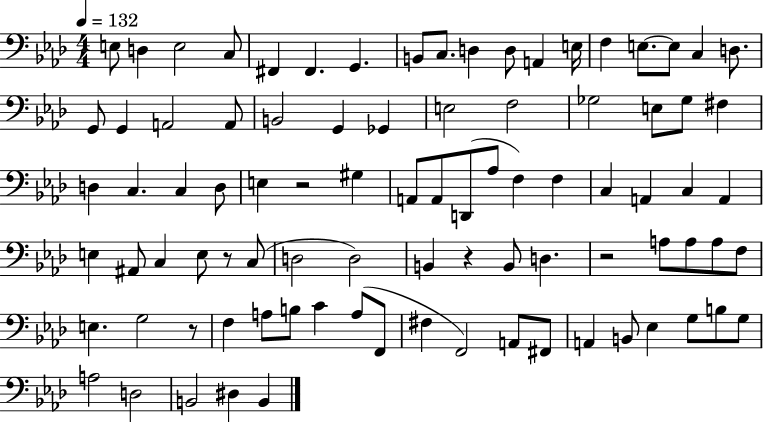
{
  \clef bass
  \numericTimeSignature
  \time 4/4
  \key aes \major
  \tempo 4 = 132
  e8 d4 e2 c8 | fis,4 fis,4. g,4. | b,8 c8. d4 d8 a,4 e16 | f4 e8.~ e8 c4 d8. | \break g,8 g,4 a,2 a,8 | b,2 g,4 ges,4 | e2 f2 | ges2 e8 ges8 fis4 | \break d4 c4. c4 d8 | e4 r2 gis4 | a,8 a,8 d,8( aes8 f4) f4 | c4 a,4 c4 a,4 | \break e4 ais,8 c4 e8 r8 c8( | d2 d2) | b,4 r4 b,8 d4. | r2 a8 a8 a8 f8 | \break e4. g2 r8 | f4 a8 b8 c'4 a8( f,8 | fis4 f,2) a,8 fis,8 | a,4 b,8 ees4 g8 b8 g8 | \break a2 d2 | b,2 dis4 b,4 | \bar "|."
}